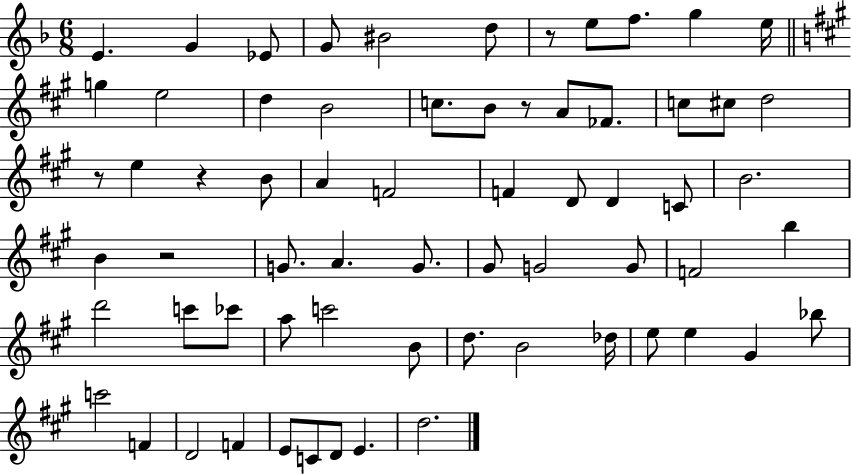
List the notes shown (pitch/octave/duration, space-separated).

E4/q. G4/q Eb4/e G4/e B#4/h D5/e R/e E5/e F5/e. G5/q E5/s G5/q E5/h D5/q B4/h C5/e. B4/e R/e A4/e Fb4/e. C5/e C#5/e D5/h R/e E5/q R/q B4/e A4/q F4/h F4/q D4/e D4/q C4/e B4/h. B4/q R/h G4/e. A4/q. G4/e. G#4/e G4/h G4/e F4/h B5/q D6/h C6/e Cb6/e A5/e C6/h B4/e D5/e. B4/h Db5/s E5/e E5/q G#4/q Bb5/e C6/h F4/q D4/h F4/q E4/e C4/e D4/e E4/q. D5/h.